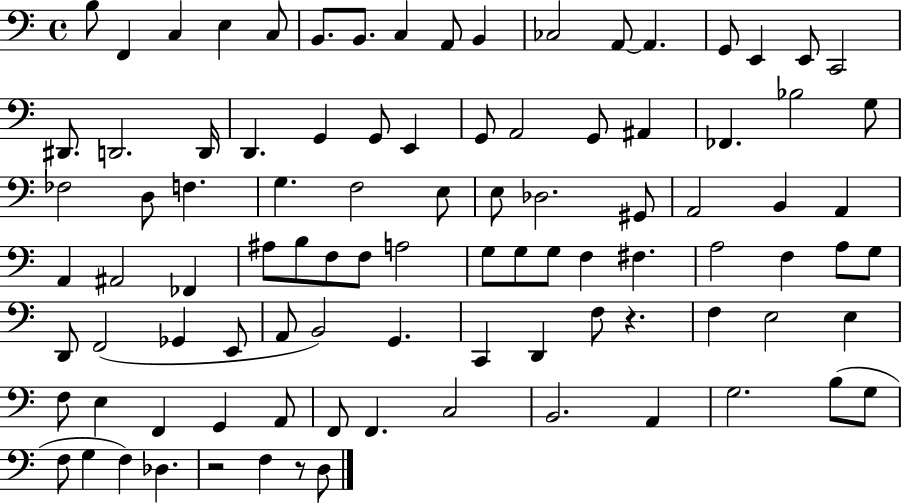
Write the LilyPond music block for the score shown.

{
  \clef bass
  \time 4/4
  \defaultTimeSignature
  \key c \major
  b8 f,4 c4 e4 c8 | b,8. b,8. c4 a,8 b,4 | ces2 a,8~ a,4. | g,8 e,4 e,8 c,2 | \break dis,8. d,2. d,16 | d,4. g,4 g,8 e,4 | g,8 a,2 g,8 ais,4 | fes,4. bes2 g8 | \break fes2 d8 f4. | g4. f2 e8 | e8 des2. gis,8 | a,2 b,4 a,4 | \break a,4 ais,2 fes,4 | ais8 b8 f8 f8 a2 | g8 g8 g8 f4 fis4. | a2 f4 a8 g8 | \break d,8 f,2( ges,4 e,8 | a,8 b,2) g,4. | c,4 d,4 f8 r4. | f4 e2 e4 | \break f8 e4 f,4 g,4 a,8 | f,8 f,4. c2 | b,2. a,4 | g2. b8( g8 | \break f8 g4 f4) des4. | r2 f4 r8 d8 | \bar "|."
}